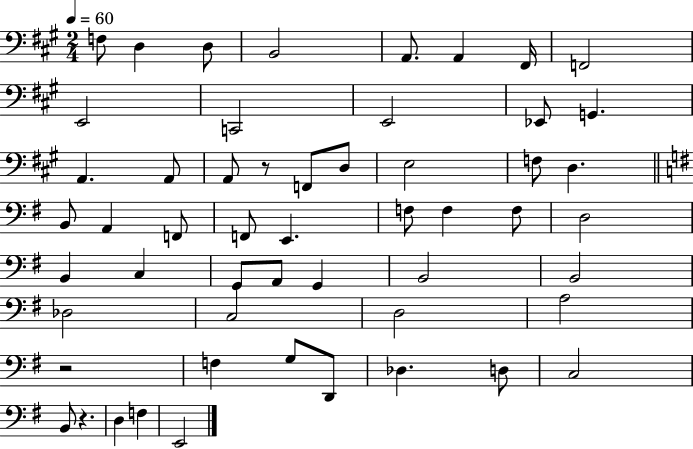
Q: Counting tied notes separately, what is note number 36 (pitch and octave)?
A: B2